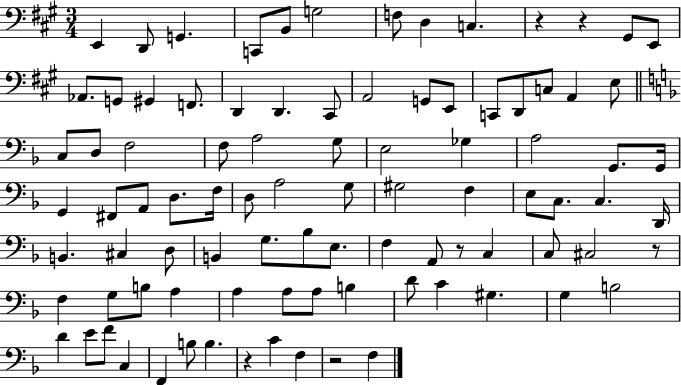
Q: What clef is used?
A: bass